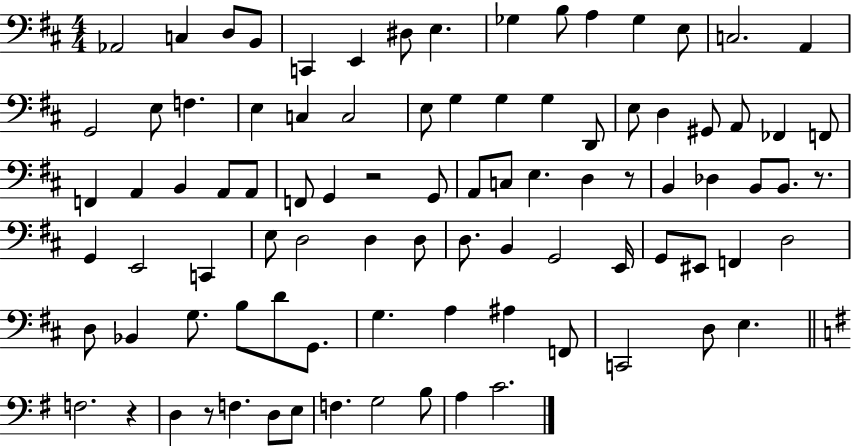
{
  \clef bass
  \numericTimeSignature
  \time 4/4
  \key d \major
  aes,2 c4 d8 b,8 | c,4 e,4 dis8 e4. | ges4 b8 a4 ges4 e8 | c2. a,4 | \break g,2 e8 f4. | e4 c4 c2 | e8 g4 g4 g4 d,8 | e8 d4 gis,8 a,8 fes,4 f,8 | \break f,4 a,4 b,4 a,8 a,8 | f,8 g,4 r2 g,8 | a,8 c8 e4. d4 r8 | b,4 des4 b,8 b,8. r8. | \break g,4 e,2 c,4 | e8 d2 d4 d8 | d8. b,4 g,2 e,16 | g,8 eis,8 f,4 d2 | \break d8 bes,4 g8. b8 d'8 g,8. | g4. a4 ais4 f,8 | c,2 d8 e4. | \bar "||" \break \key g \major f2. r4 | d4 r8 f4. d8 e8 | f4. g2 b8 | a4 c'2. | \break \bar "|."
}